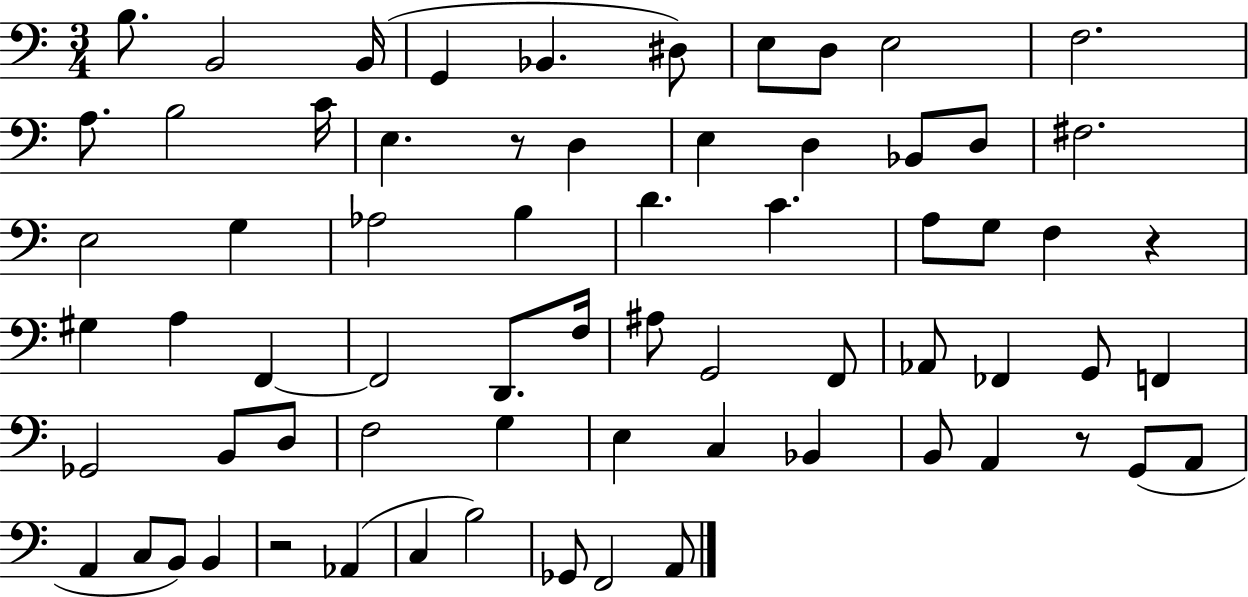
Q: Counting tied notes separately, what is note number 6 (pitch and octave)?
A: D#3